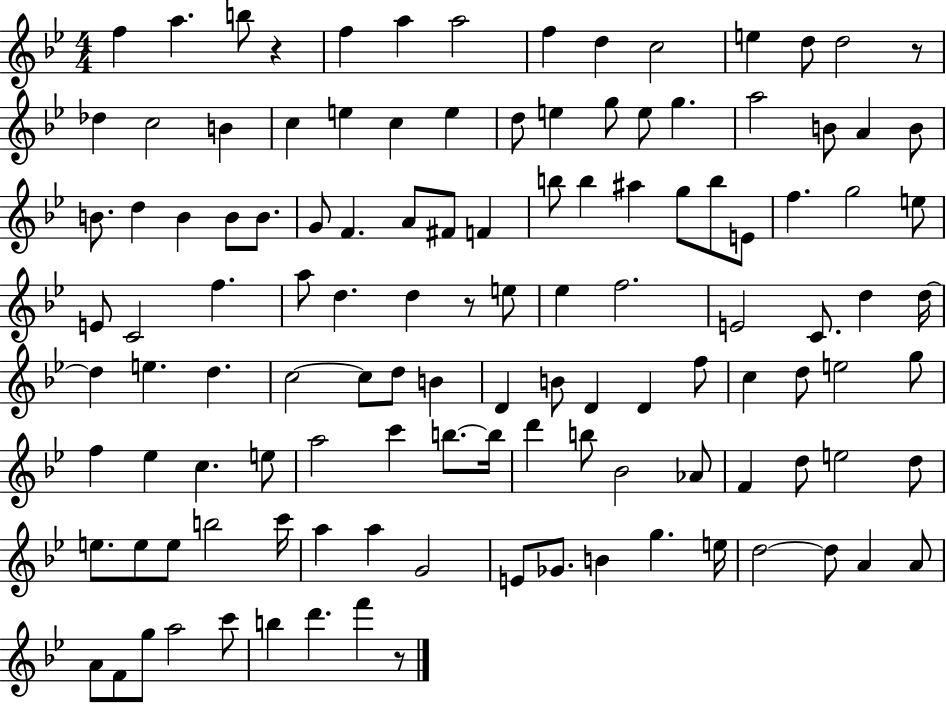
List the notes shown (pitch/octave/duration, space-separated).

F5/q A5/q. B5/e R/q F5/q A5/q A5/h F5/q D5/q C5/h E5/q D5/e D5/h R/e Db5/q C5/h B4/q C5/q E5/q C5/q E5/q D5/e E5/q G5/e E5/e G5/q. A5/h B4/e A4/q B4/e B4/e. D5/q B4/q B4/e B4/e. G4/e F4/q. A4/e F#4/e F4/q B5/e B5/q A#5/q G5/e B5/e E4/e F5/q. G5/h E5/e E4/e C4/h F5/q. A5/e D5/q. D5/q R/e E5/e Eb5/q F5/h. E4/h C4/e. D5/q D5/s D5/q E5/q. D5/q. C5/h C5/e D5/e B4/q D4/q B4/e D4/q D4/q F5/e C5/q D5/e E5/h G5/e F5/q Eb5/q C5/q. E5/e A5/h C6/q B5/e. B5/s D6/q B5/e Bb4/h Ab4/e F4/q D5/e E5/h D5/e E5/e. E5/e E5/e B5/h C6/s A5/q A5/q G4/h E4/e Gb4/e. B4/q G5/q. E5/s D5/h D5/e A4/q A4/e A4/e F4/e G5/e A5/h C6/e B5/q D6/q. F6/q R/e